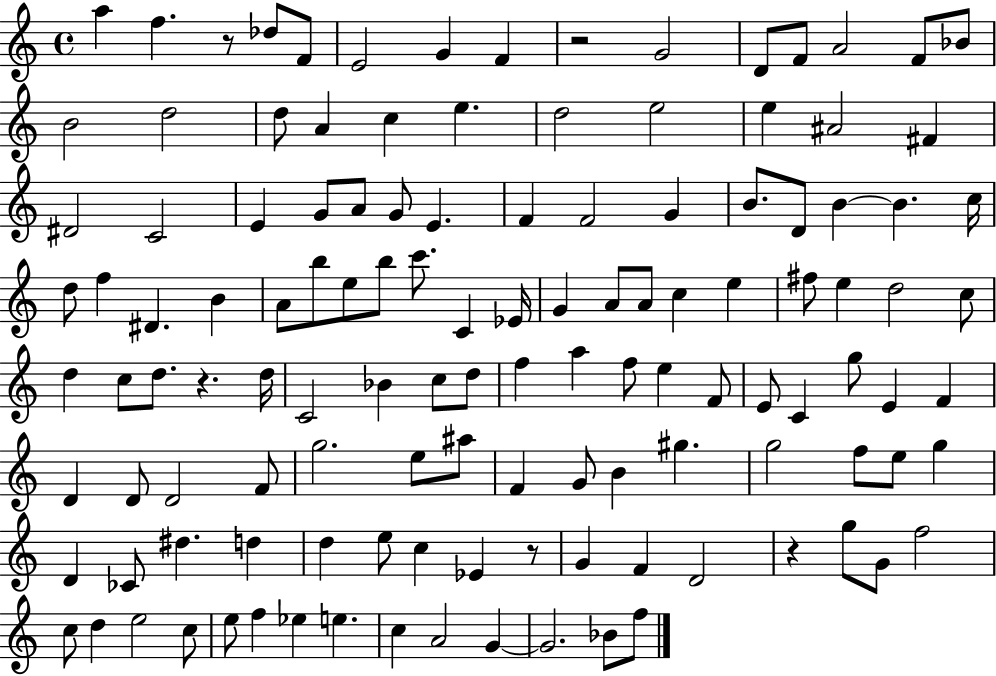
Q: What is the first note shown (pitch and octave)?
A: A5